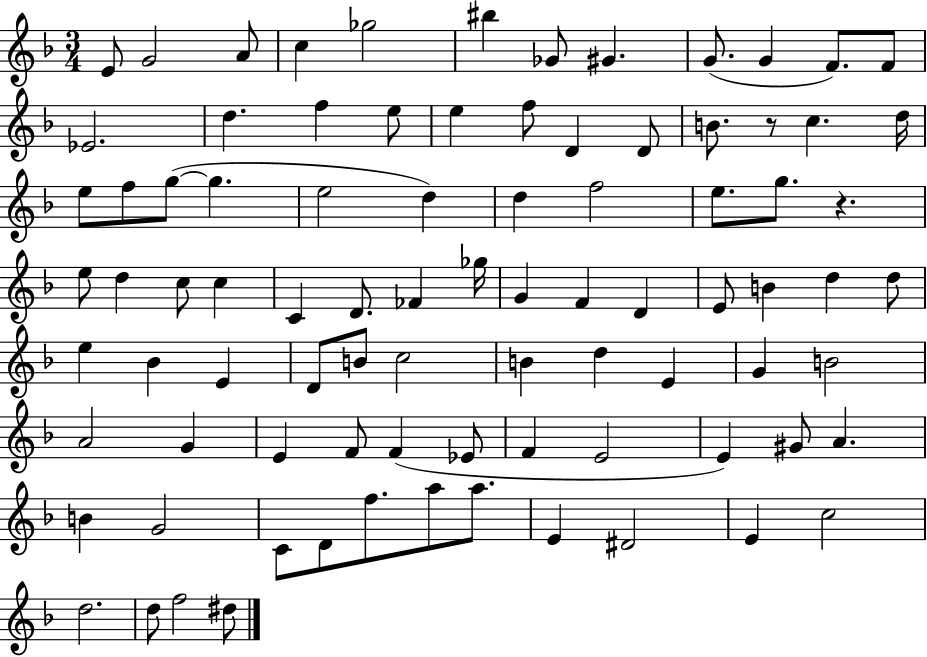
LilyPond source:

{
  \clef treble
  \numericTimeSignature
  \time 3/4
  \key f \major
  e'8 g'2 a'8 | c''4 ges''2 | bis''4 ges'8 gis'4. | g'8.( g'4 f'8.) f'8 | \break ees'2. | d''4. f''4 e''8 | e''4 f''8 d'4 d'8 | b'8. r8 c''4. d''16 | \break e''8 f''8 g''8~( g''4. | e''2 d''4) | d''4 f''2 | e''8. g''8. r4. | \break e''8 d''4 c''8 c''4 | c'4 d'8. fes'4 ges''16 | g'4 f'4 d'4 | e'8 b'4 d''4 d''8 | \break e''4 bes'4 e'4 | d'8 b'8 c''2 | b'4 d''4 e'4 | g'4 b'2 | \break a'2 g'4 | e'4 f'8 f'4( ees'8 | f'4 e'2 | e'4) gis'8 a'4. | \break b'4 g'2 | c'8 d'8 f''8. a''8 a''8. | e'4 dis'2 | e'4 c''2 | \break d''2. | d''8 f''2 dis''8 | \bar "|."
}